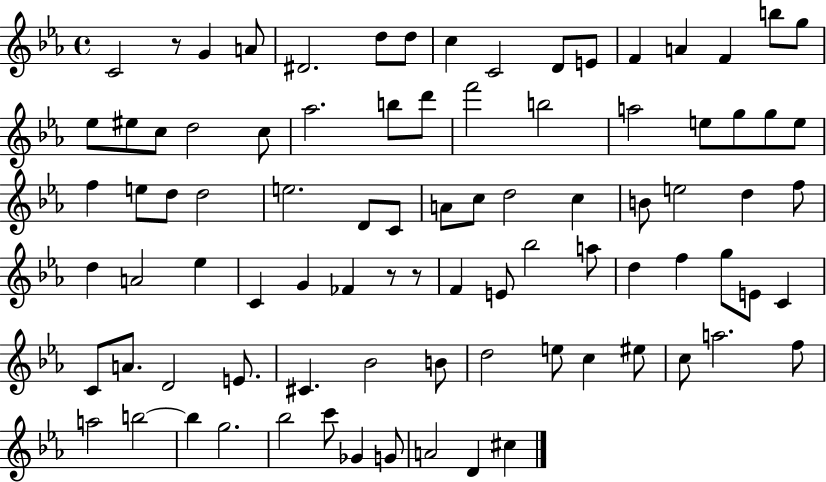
{
  \clef treble
  \time 4/4
  \defaultTimeSignature
  \key ees \major
  c'2 r8 g'4 a'8 | dis'2. d''8 d''8 | c''4 c'2 d'8 e'8 | f'4 a'4 f'4 b''8 g''8 | \break ees''8 eis''8 c''8 d''2 c''8 | aes''2. b''8 d'''8 | f'''2 b''2 | a''2 e''8 g''8 g''8 e''8 | \break f''4 e''8 d''8 d''2 | e''2. d'8 c'8 | a'8 c''8 d''2 c''4 | b'8 e''2 d''4 f''8 | \break d''4 a'2 ees''4 | c'4 g'4 fes'4 r8 r8 | f'4 e'8 bes''2 a''8 | d''4 f''4 g''8 e'8 c'4 | \break c'8 a'8. d'2 e'8. | cis'4. bes'2 b'8 | d''2 e''8 c''4 eis''8 | c''8 a''2. f''8 | \break a''2 b''2~ | b''4 g''2. | bes''2 c'''8 ges'4 g'8 | a'2 d'4 cis''4 | \break \bar "|."
}